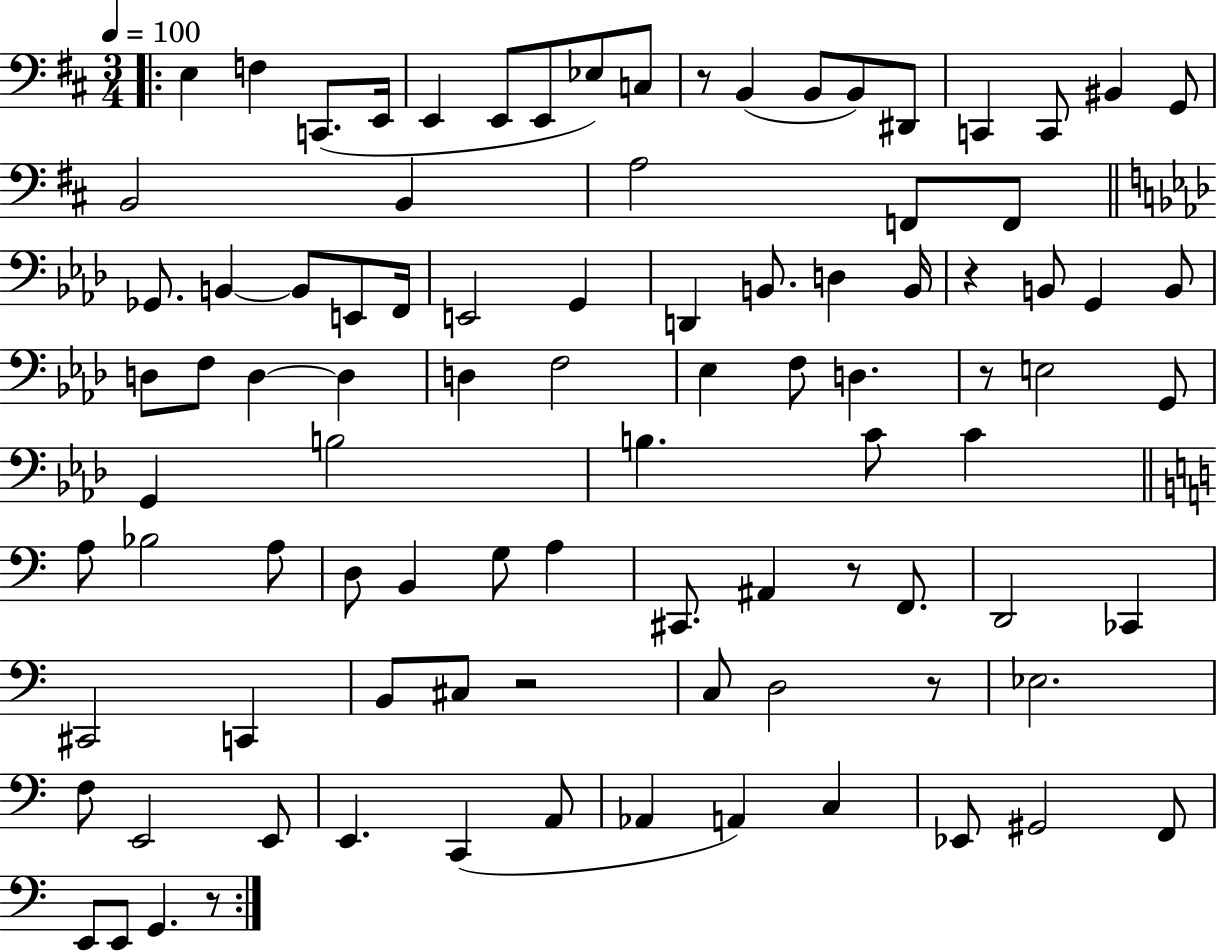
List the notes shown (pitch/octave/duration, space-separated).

E3/q F3/q C2/e. E2/s E2/q E2/e E2/e Eb3/e C3/e R/e B2/q B2/e B2/e D#2/e C2/q C2/e B#2/q G2/e B2/h B2/q A3/h F2/e F2/e Gb2/e. B2/q B2/e E2/e F2/s E2/h G2/q D2/q B2/e. D3/q B2/s R/q B2/e G2/q B2/e D3/e F3/e D3/q D3/q D3/q F3/h Eb3/q F3/e D3/q. R/e E3/h G2/e G2/q B3/h B3/q. C4/e C4/q A3/e Bb3/h A3/e D3/e B2/q G3/e A3/q C#2/e. A#2/q R/e F2/e. D2/h Cb2/q C#2/h C2/q B2/e C#3/e R/h C3/e D3/h R/e Eb3/h. F3/e E2/h E2/e E2/q. C2/q A2/e Ab2/q A2/q C3/q Eb2/e G#2/h F2/e E2/e E2/e G2/q. R/e